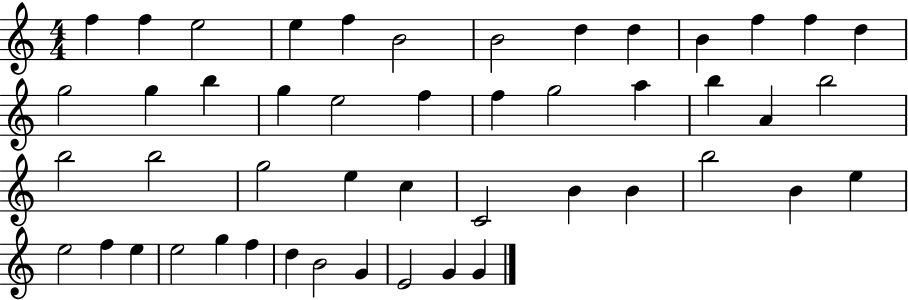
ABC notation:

X:1
T:
M:4/4
L:1/8
K:C
f2 f2 e4 | e2 f2 B4 | B4 d2 d2 | B2 f2 f2 d2 |
g4 g2 b2 | g2 e4 f2 | f2 g4 a2 | b2 A2 b4 |
b4 b4 | g4 e2 c2 | C4 B2 B2 | b4 B2 e2 |
e4 f2 e2 | e4 g2 f2 | d2 B4 G2 | E4 G2 G2 |]